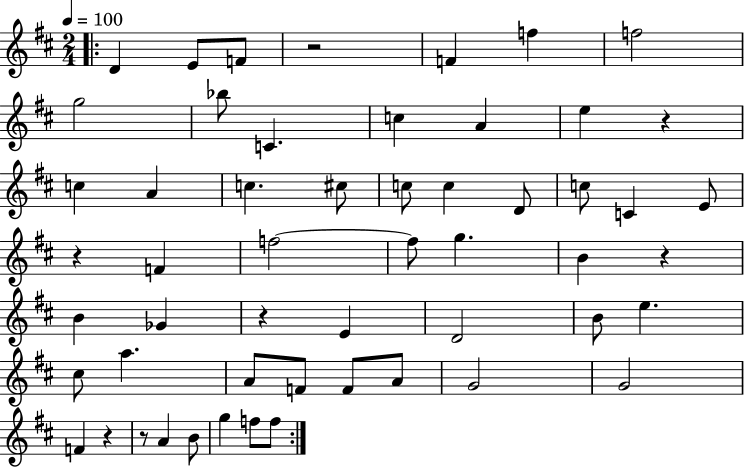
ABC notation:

X:1
T:
M:2/4
L:1/8
Q:1/4=100
K:D
|: D2 E =F | z4 | =F2 =f2 | =f4 |
g4 | _b =C3 | =c2 A2 | e2 z2 |
=c2 A2 | =c3 ^c | =c =c2 D | =c =C2 E |
z2 =F2 | =f4- | =f g3 | B2 z2 |
B2 _G2 | z2 E2 | D4 | B e3 |
c a3 | A =F =F A | G4 | G4 |
=F2 z2 | z A2 B | g2 =f =f :|